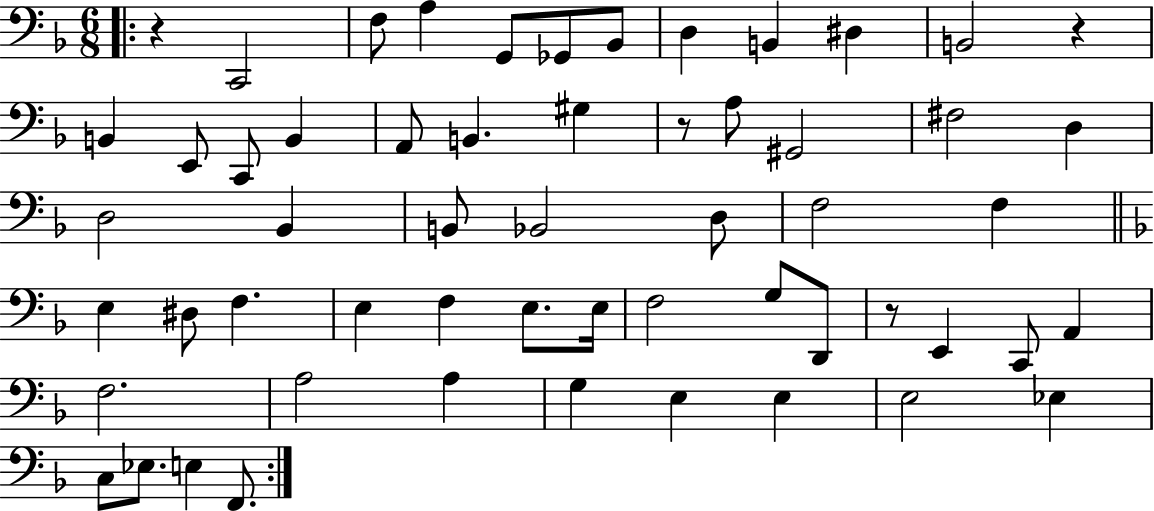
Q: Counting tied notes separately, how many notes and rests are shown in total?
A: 57